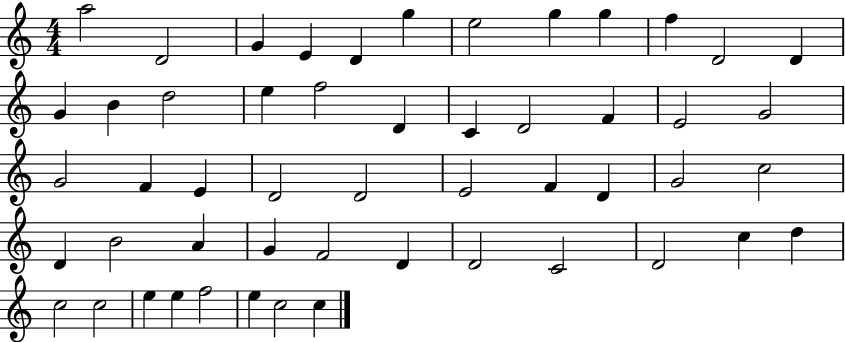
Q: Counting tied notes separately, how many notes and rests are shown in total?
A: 52